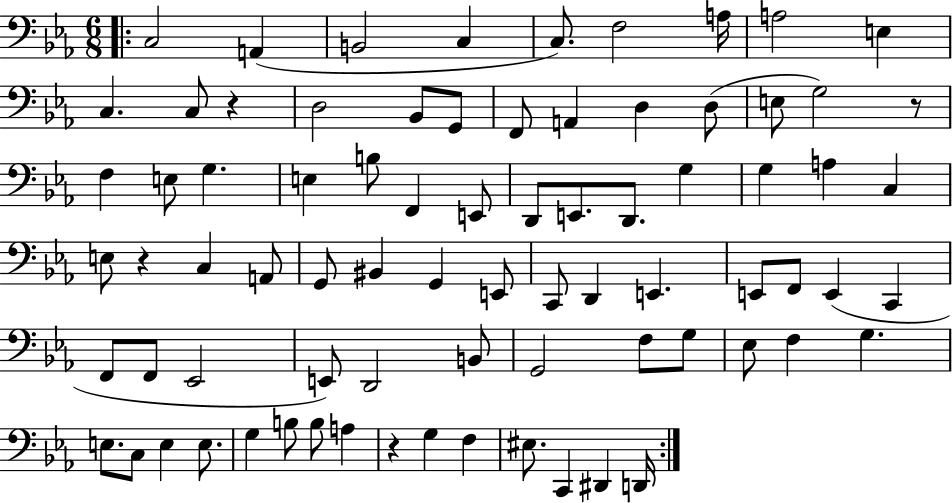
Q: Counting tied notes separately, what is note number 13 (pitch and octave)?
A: Bb2